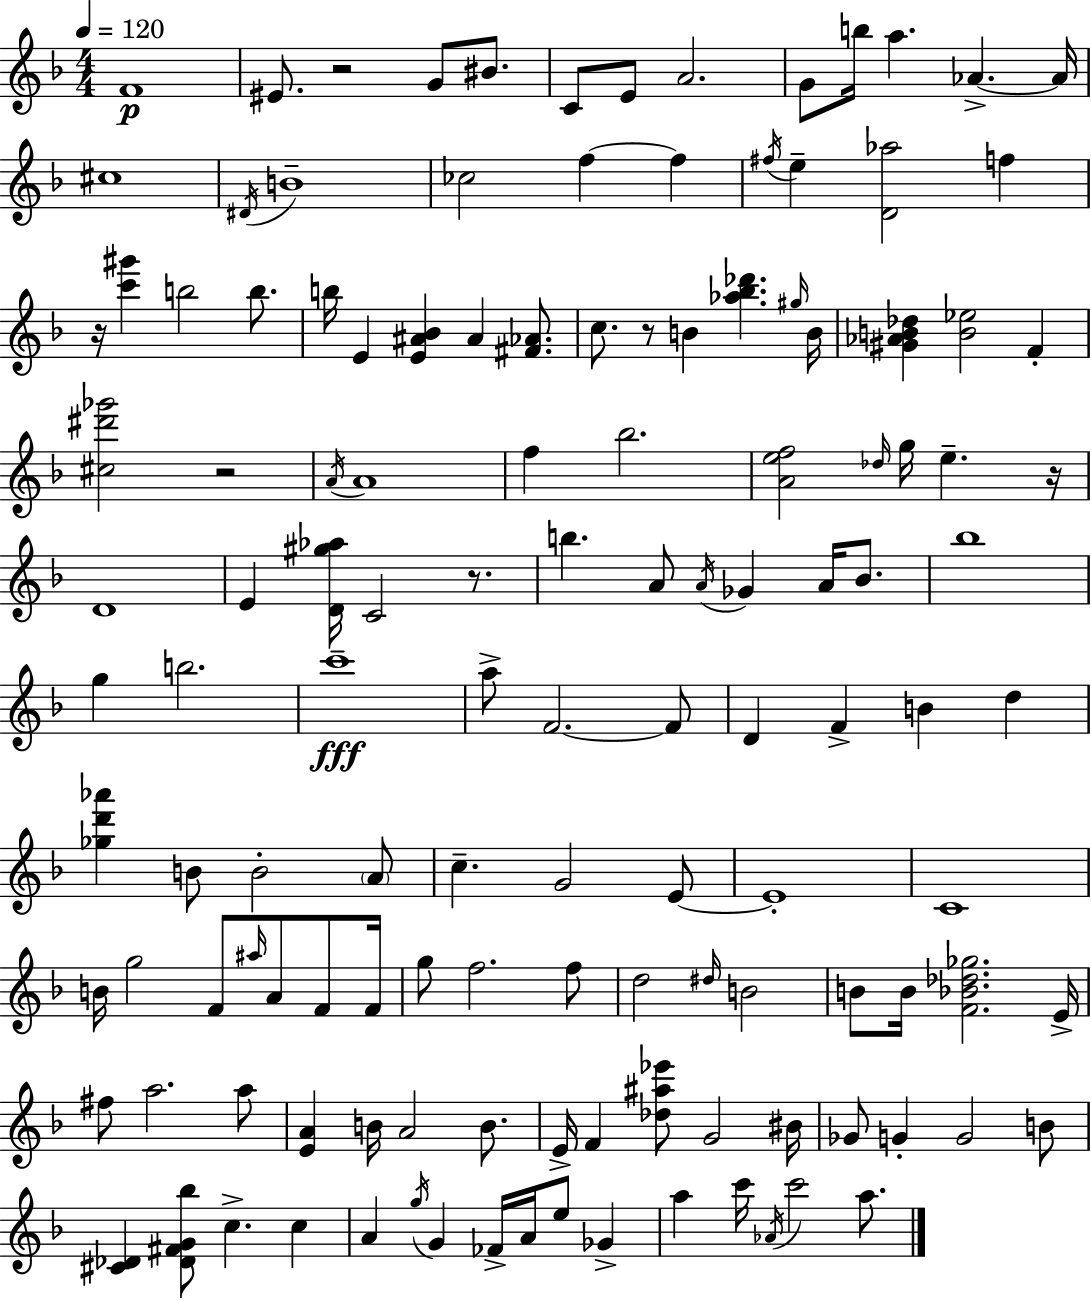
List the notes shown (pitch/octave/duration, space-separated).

F4/w E#4/e. R/h G4/e B#4/e. C4/e E4/e A4/h. G4/e B5/s A5/q. Ab4/q. Ab4/s C#5/w {D#4/s} B4/w Cb5/h F5/q F5/q {F#5/s} E5/q [D4,Ab5]/h F5/q R/s [C6,G#6]/q B5/h B5/e. B5/s E4/q [E4,A#4,Bb4]/q A#4/q [F#4,Ab4]/e. C5/e. R/e B4/q [Ab5,Bb5,Db6]/q. {G#5/s} B4/s [G#4,Ab4,B4,Db5]/q [B4,Eb5]/h F4/q [C#5,D#6,Gb6]/h R/h {A4/s} A4/w F5/q Bb5/h. [A4,E5,F5]/h {Db5/s} G5/s E5/q. R/s D4/w E4/q [D4,G#5,Ab5]/s C4/h R/e. B5/q. A4/e {A4/s} Gb4/q A4/s Bb4/e. Bb5/w G5/q B5/h. C6/w A5/e F4/h. F4/e D4/q F4/q B4/q D5/q [Gb5,D6,Ab6]/q B4/e B4/h A4/e C5/q. G4/h E4/e E4/w C4/w B4/s G5/h F4/e {A#5/s} A4/e F4/e F4/s G5/e F5/h. F5/e D5/h {D#5/s} B4/h B4/e B4/s [F4,Bb4,Db5,Gb5]/h. E4/s F#5/e A5/h. A5/e [E4,A4]/q B4/s A4/h B4/e. E4/s F4/q [Db5,A#5,Eb6]/e G4/h B#4/s Gb4/e G4/q G4/h B4/e [C#4,Db4]/q [Db4,F#4,G4,Bb5]/e C5/q. C5/q A4/q {G5/s} G4/q Fb4/s A4/s E5/e Gb4/q A5/q C6/s {Ab4/s} C6/h A5/e.